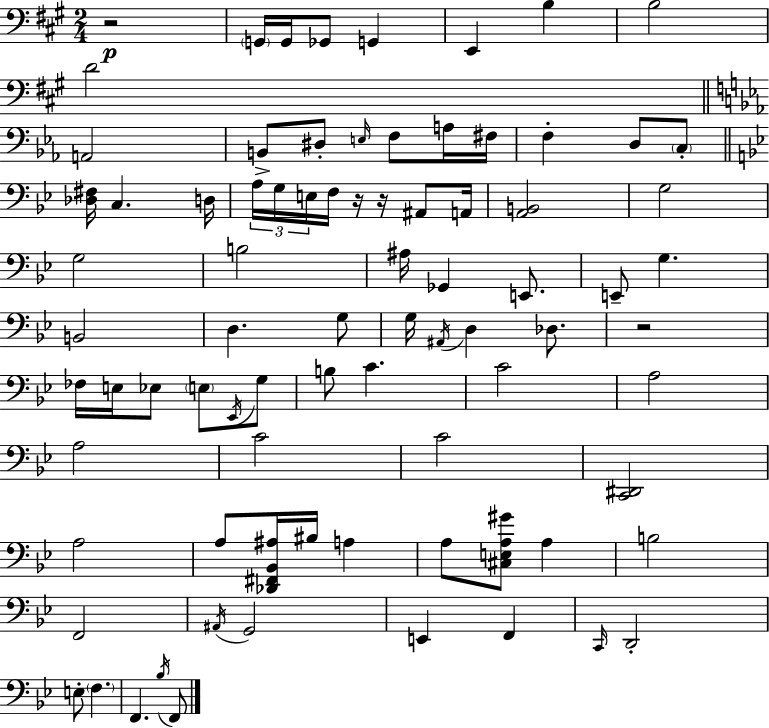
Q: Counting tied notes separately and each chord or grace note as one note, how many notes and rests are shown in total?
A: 82